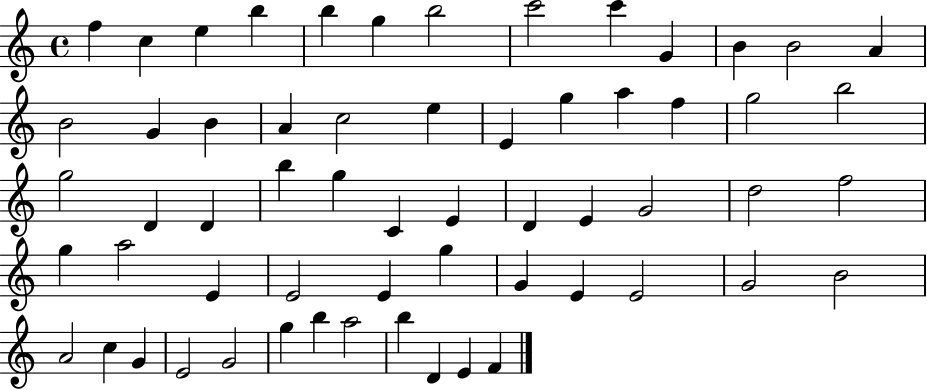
X:1
T:
M:C
L:1/8
K:C
f2 c2 e2 b2 | b2 g2 b4 | c'4 c'2 G2 | B2 B4 A2 |
B4 G2 B2 | A2 c4 e2 | E2 g2 a2 f2 | g4 b4 |
g4 D2 D2 | b2 g2 C2 E2 | D2 E2 G4 | d4 f4 |
g2 a4 E2 | E4 E2 g2 | G2 E2 E4 | G4 B4 |
A4 c2 G2 | E4 G4 | g2 b2 a4 | b2 D2 E2 F2 |]